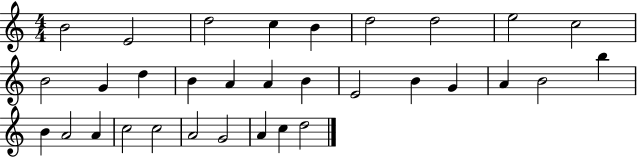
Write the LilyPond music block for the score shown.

{
  \clef treble
  \numericTimeSignature
  \time 4/4
  \key c \major
  b'2 e'2 | d''2 c''4 b'4 | d''2 d''2 | e''2 c''2 | \break b'2 g'4 d''4 | b'4 a'4 a'4 b'4 | e'2 b'4 g'4 | a'4 b'2 b''4 | \break b'4 a'2 a'4 | c''2 c''2 | a'2 g'2 | a'4 c''4 d''2 | \break \bar "|."
}